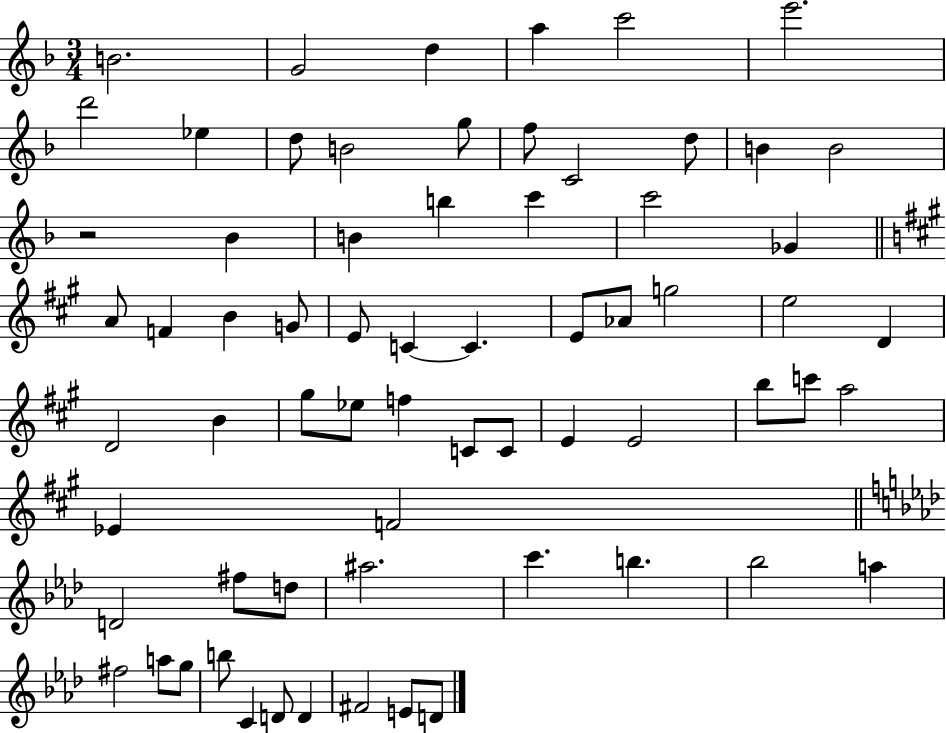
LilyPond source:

{
  \clef treble
  \numericTimeSignature
  \time 3/4
  \key f \major
  b'2. | g'2 d''4 | a''4 c'''2 | e'''2. | \break d'''2 ees''4 | d''8 b'2 g''8 | f''8 c'2 d''8 | b'4 b'2 | \break r2 bes'4 | b'4 b''4 c'''4 | c'''2 ges'4 | \bar "||" \break \key a \major a'8 f'4 b'4 g'8 | e'8 c'4~ c'4. | e'8 aes'8 g''2 | e''2 d'4 | \break d'2 b'4 | gis''8 ees''8 f''4 c'8 c'8 | e'4 e'2 | b''8 c'''8 a''2 | \break ees'4 f'2 | \bar "||" \break \key aes \major d'2 fis''8 d''8 | ais''2. | c'''4. b''4. | bes''2 a''4 | \break fis''2 a''8 g''8 | b''8 c'4 d'8 d'4 | fis'2 e'8 d'8 | \bar "|."
}